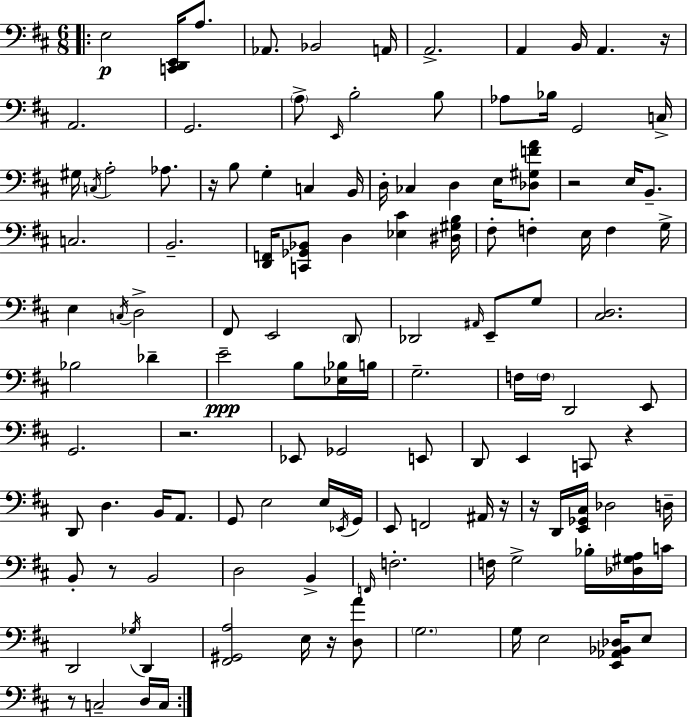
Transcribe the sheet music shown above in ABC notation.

X:1
T:
M:6/8
L:1/8
K:D clef=bass
|: !p!E,4 [=C,,D,,E,,]/2 A,3/2 | _A,,3/2 _B,,4 =A,,/2 | !accent!A,,6 | A,,2 B,,/2 A,,3 z/2 |
A,,6 | G,,6 | !accent!A, {E,,/2} .B,4 B, | _A, _B,/2 G,,4 !accent!=C,/2 |
^G,/2 {/=C,/2} .A,4 _A,3/2 | z/2 B, .G,2 =C,2 B,,/2 | .D,/2 _C,2 D,2 E,/2 [_D,^G,=FA] | z4 E,/2 !tenuto!B,,3/2 |
=C,6 | !tenuto!B,,6 | [D,,=F,,]/2 [=C,,_G,,_B,,] D,2 [_E,^C]2 [^D,^G,=B,]/2 | .F, .=F,2 E,/2 =F,2 !accent!G,/2 |
E,2 {/=C,/2} !accent!D,4 | F,, E,,4 D,, | _D,,4 {^A,,/2} !tenuto!E,, G, | [C,D,]6 |
_B,4 !tenuto!_D2 | !ppp!!tenuto!E4 B, [_E,_B,]/2 =B,/2 | !tenuto!G,6 | =F,/2 =F,/2 D,,4 E,, |
G,,6 | z6 | _E,, _G,,4 =E,, | D,, E,,2 =C,, z2 |
D,, D,3 B,,/2 A,,3/2 | G,, E,4 E,/2 {/_E,,/2} G,,/2 | E,, =F,,4 ^A,,/2 z/2 | z/2 D,,/2 [E,,_G,,C,]/2 _D,4 !tenuto!=D,/2 |
.B,, z B,,4 | D,4 !accent!B,,2 | {=F,,/2} .=F,6 | =F,/2 !accent!G,4 ._B,/2 [_D,^G,A,]/2 =C/2 |
D,,4 {/_G,/2} D,,2 | [F,,^G,,A,]4 E,/2 z/2 [D,A] | G,6 | G,/2 E,4 [E,,_A,,_B,,_D,]/2 E, |
z !tenuto!=C,4 D,/2 =C,/2 :|